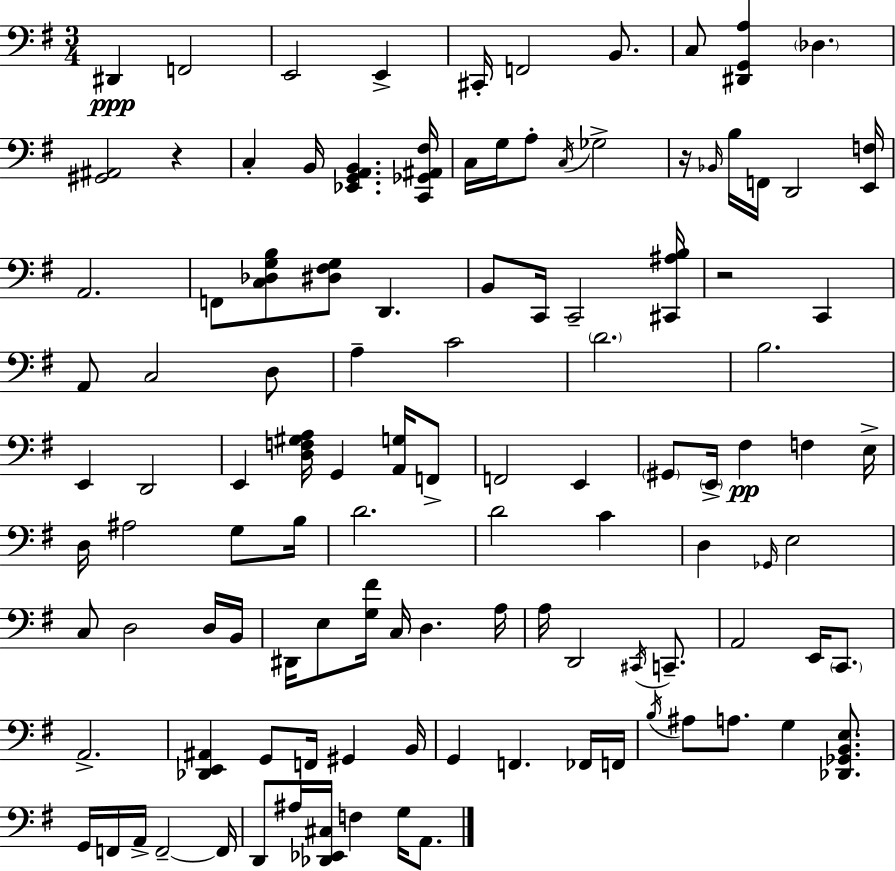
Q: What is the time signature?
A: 3/4